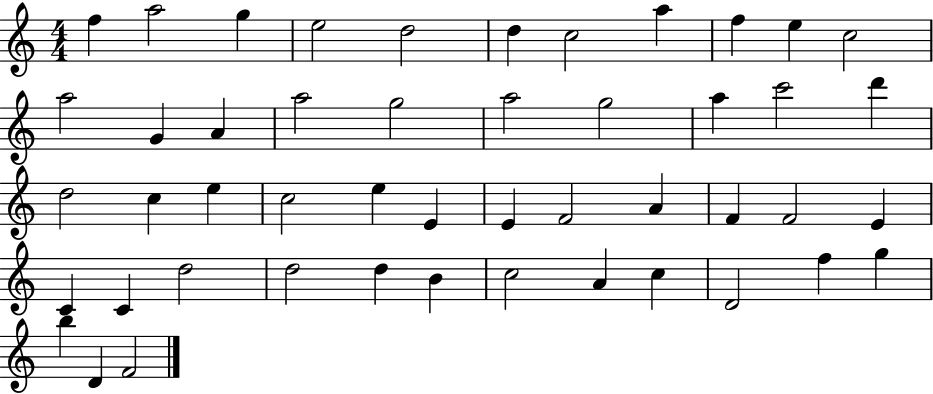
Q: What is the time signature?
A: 4/4